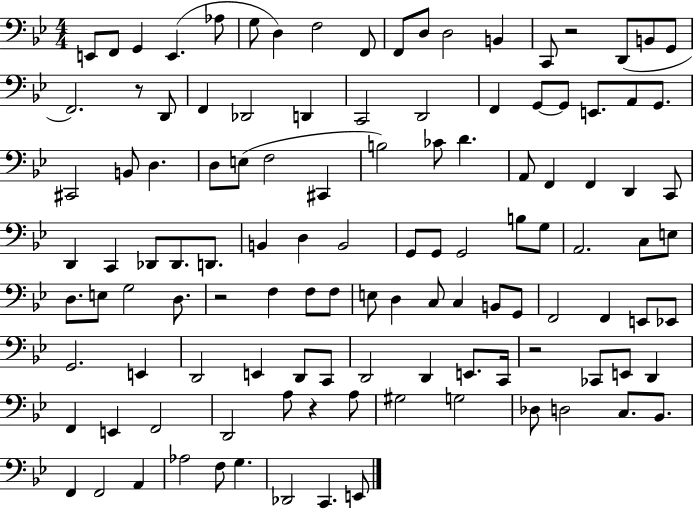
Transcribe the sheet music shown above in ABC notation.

X:1
T:
M:4/4
L:1/8
K:Bb clef=bass
=E,, F,, G,,2 (=E,,3 _A, | G, D,2) F,4 F,, | F,, D, D,4 =B,,2 | C,, z4 (D,, =B,, G,, |
F,,6) z D,, | F,,2 _D,,4 =D,,2 | C,,4 D,,4 | F,,2 G,,- G,, =E,,3/2 A,, G,,3/2 |
^C,,4 =B,, D,3 | D, (=E, F,4 ^C,,2 | =B,4) _C D3 | A,, F,,2 F,,2 D,,2 C,, |
D,,2 C,,2 _D,, _D,,3/2 =D,,3/2 | =B,,2 D,2 =B,,4 | G,, G,, G,,4 =B, G, | A,,6 C, =E, |
D,3/2 =E, G,4 D,3/2 | z4 F,2 F, F, | =E, D,2 C, C,2 =B,, G,, | F,,4 F,,2 =E,, _E,, |
G,,6 =E,,2 | D,,4 =E,,2 D,, C,, | D,,4 D,,2 =E,,3/2 C,,/2 | z4 _C,, =E,, D,,2 |
F,,2 =E,,2 F,,4 | D,,4 A, z2 A, | ^G,4 =G,4 | _D, =D,4 C,3/2 B,,3/2 |
F,,2 F,,4 A,,2 | _A,4 F, G,3 | _D,,4 C,,3 =E,, |]